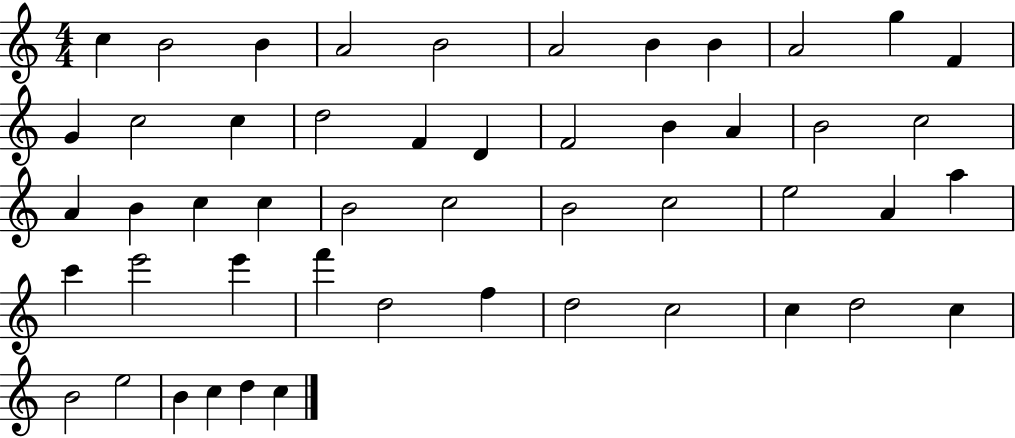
{
  \clef treble
  \numericTimeSignature
  \time 4/4
  \key c \major
  c''4 b'2 b'4 | a'2 b'2 | a'2 b'4 b'4 | a'2 g''4 f'4 | \break g'4 c''2 c''4 | d''2 f'4 d'4 | f'2 b'4 a'4 | b'2 c''2 | \break a'4 b'4 c''4 c''4 | b'2 c''2 | b'2 c''2 | e''2 a'4 a''4 | \break c'''4 e'''2 e'''4 | f'''4 d''2 f''4 | d''2 c''2 | c''4 d''2 c''4 | \break b'2 e''2 | b'4 c''4 d''4 c''4 | \bar "|."
}